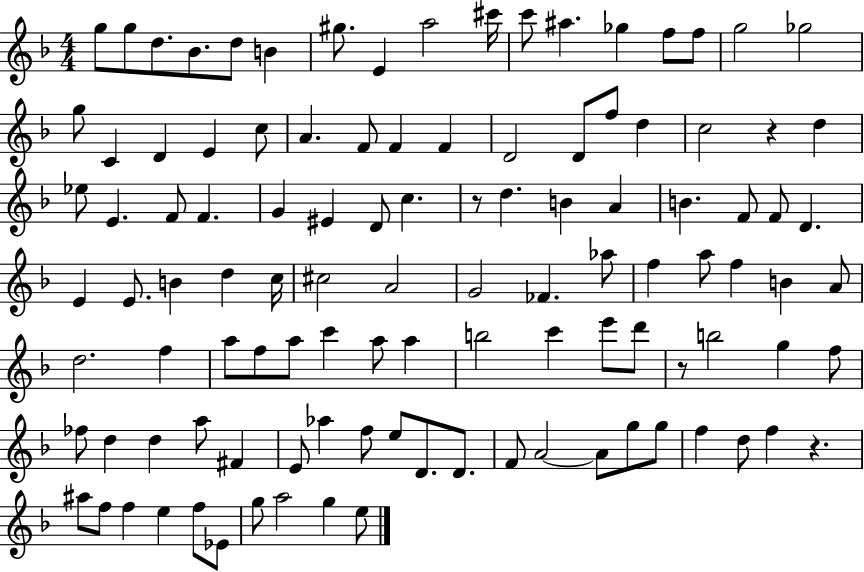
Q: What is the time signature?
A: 4/4